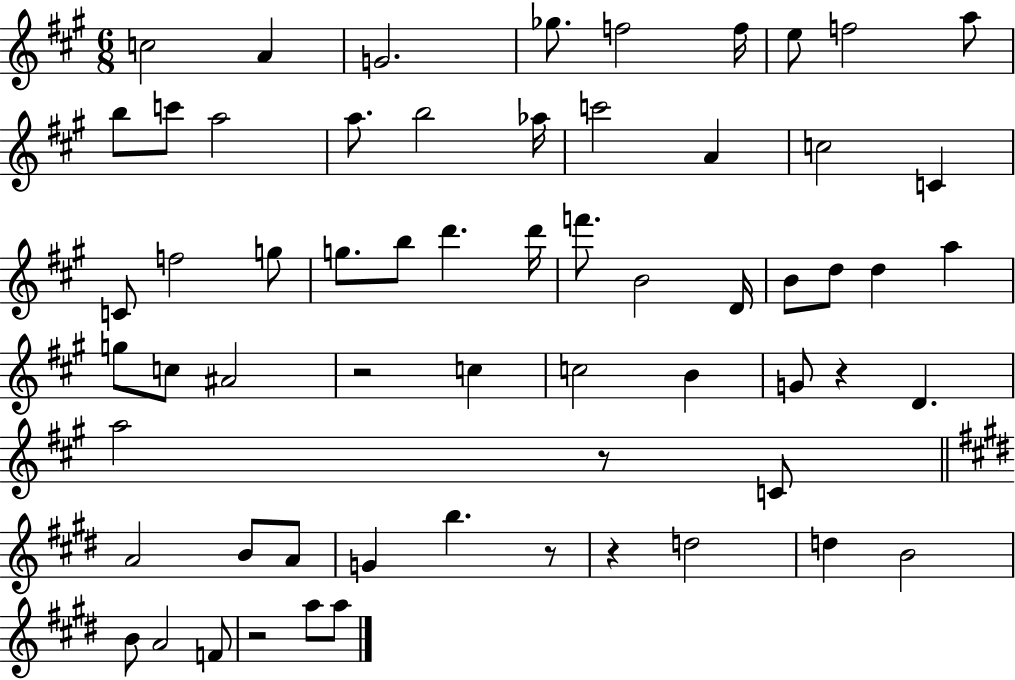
C5/h A4/q G4/h. Gb5/e. F5/h F5/s E5/e F5/h A5/e B5/e C6/e A5/h A5/e. B5/h Ab5/s C6/h A4/q C5/h C4/q C4/e F5/h G5/e G5/e. B5/e D6/q. D6/s F6/e. B4/h D4/s B4/e D5/e D5/q A5/q G5/e C5/e A#4/h R/h C5/q C5/h B4/q G4/e R/q D4/q. A5/h R/e C4/e A4/h B4/e A4/e G4/q B5/q. R/e R/q D5/h D5/q B4/h B4/e A4/h F4/e R/h A5/e A5/e